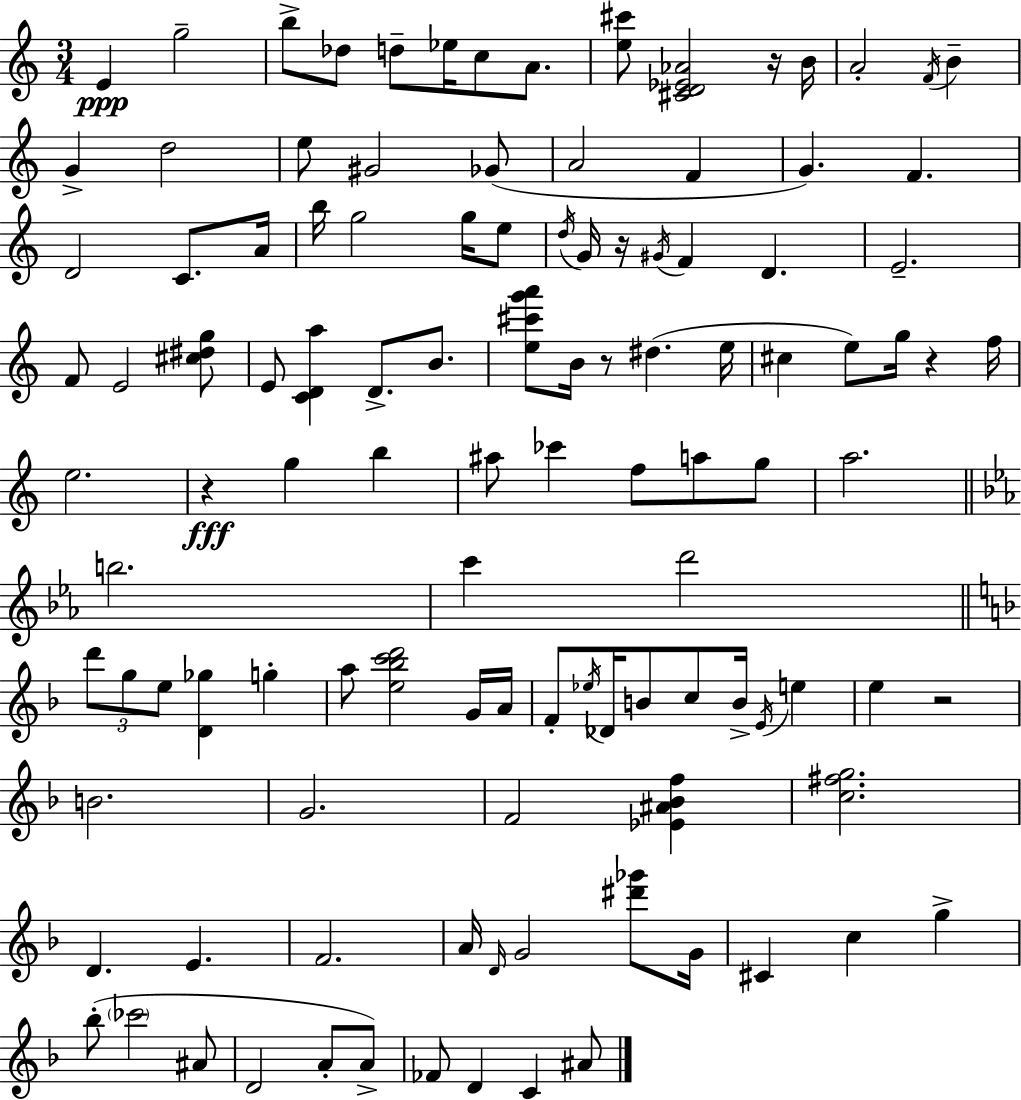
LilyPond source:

{
  \clef treble
  \numericTimeSignature
  \time 3/4
  \key a \minor
  e'4\ppp g''2-- | b''8-> des''8 d''8-- ees''16 c''8 a'8. | <e'' cis'''>8 <cis' d' ees' aes'>2 r16 b'16 | a'2-. \acciaccatura { f'16 } b'4-- | \break g'4-> d''2 | e''8 gis'2 ges'8( | a'2 f'4 | g'4.) f'4. | \break d'2 c'8. a'16 | b''16 g''2 g''16 e''8 | \acciaccatura { d''16 } g'16 r16 \acciaccatura { gis'16 } f'4 d'4. | e'2.-- | \break f'8 e'2 <cis'' dis'' g''>8 | e'8 <c' d' a''>4 d'8.-> b'8. | <e'' cis''' g''' a'''>8 b'16 r8 dis''4.( e''16 | cis''4 e''8) g''16 r4 f''16 | \break e''2. | r4\fff g''4 b''4 | ais''8 ces'''4 f''8 a''8 g''8 | a''2. | \break \bar "||" \break \key ees \major b''2. | c'''4 d'''2 | \bar "||" \break \key d \minor \tuplet 3/2 { d'''8 g''8 e''8 } <d' ges''>4 g''4-. | a''8 <e'' bes'' c''' d'''>2 g'16 a'16 | f'8-. \acciaccatura { ees''16 } des'16 b'8 c''8 b'16-> \acciaccatura { e'16 } e''4 | e''4 r2 | \break b'2. | g'2. | f'2 <ees' ais' bes' f''>4 | <c'' fis'' g''>2. | \break d'4. e'4. | f'2. | a'16 \grace { d'16 } g'2 <dis''' ges'''>8 g'16 | cis'4 c''4 g''4-> | \break bes''8-.( \parenthesize ces'''2 ais'8 | d'2 a'8-. a'8->) | fes'8 d'4 c'4 ais'8 | \bar "|."
}